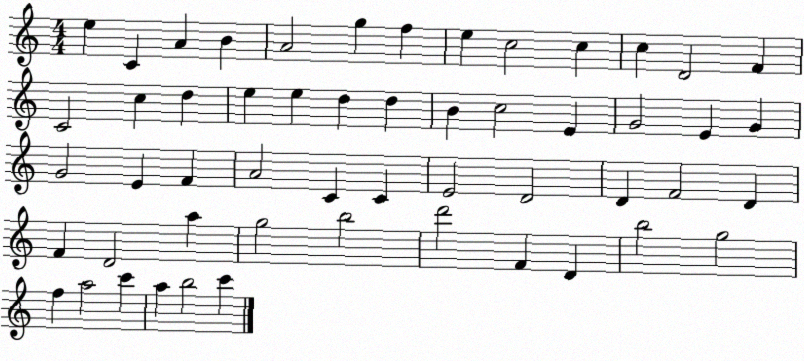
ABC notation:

X:1
T:
M:4/4
L:1/8
K:C
e2 C2 A2 B2 | A4 g2 f2 | e2 c4 c2 | c2 D4 F2 |
C4 c2 d2 | e2 e2 d2 d2 | B2 c4 E2 | G4 E2 G2 |
G4 E2 F2 | A4 C2 C2 | E4 D4 | D2 F4 D2 |
F2 D4 a2 | g4 b4 | d'4 F2 D2 | b4 g4 |
f2 a4 c'2 | a2 b4 c'2 |]